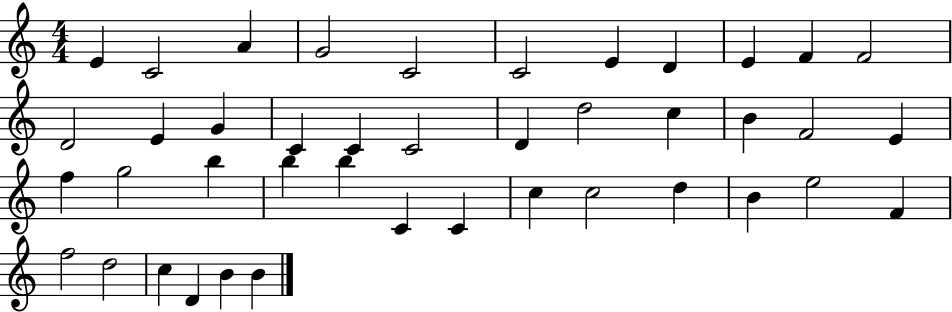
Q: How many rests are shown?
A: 0